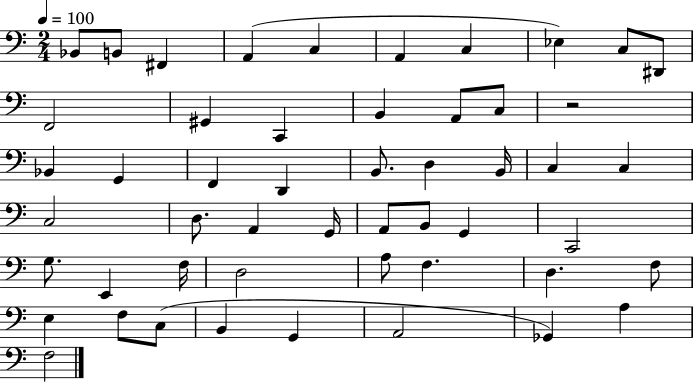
Bb2/e B2/e F#2/q A2/q C3/q A2/q C3/q Eb3/q C3/e D#2/e F2/h G#2/q C2/q B2/q A2/e C3/e R/h Bb2/q G2/q F2/q D2/q B2/e. D3/q B2/s C3/q C3/q C3/h D3/e. A2/q G2/s A2/e B2/e G2/q C2/h G3/e. E2/q F3/s D3/h A3/e F3/q. D3/q. F3/e E3/q F3/e C3/e B2/q G2/q A2/h Gb2/q A3/q F3/h